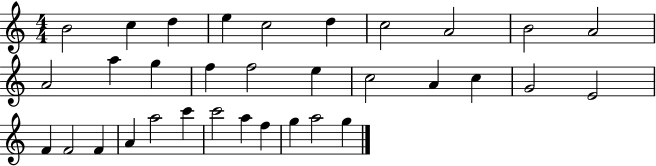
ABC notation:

X:1
T:
M:4/4
L:1/8
K:C
B4 c2 d2 | e2 c4 d2 | c4 A4 | B4 A4 |
A4 a2 g2 | f2 f4 e2 | c4 A2 c2 | G4 E4 |
F2 F4 F2 | A2 a4 c'2 | c'4 a2 f2 | g2 a4 g2 |]